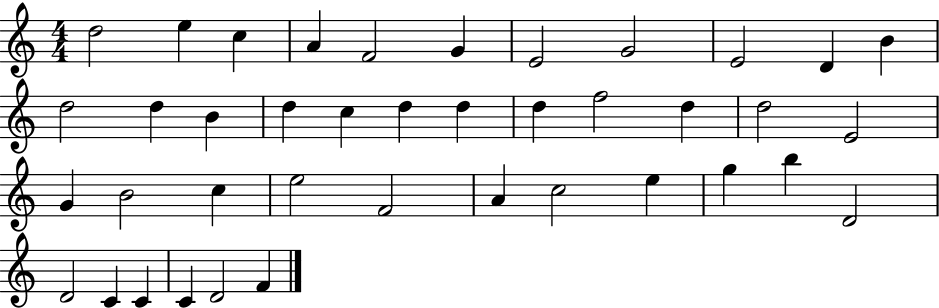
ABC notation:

X:1
T:
M:4/4
L:1/8
K:C
d4 e2 c2 | A2 F4 G2 | E4 G4 | E4 D2 B2 |
d4 d2 B2 | d2 c2 d2 d2 | d2 f4 d2 | d4 E4 |
G2 B4 c2 | e4 F4 | A2 c4 e2 | g2 b2 D4 |
D4 C2 C2 | C2 D4 F2 |]